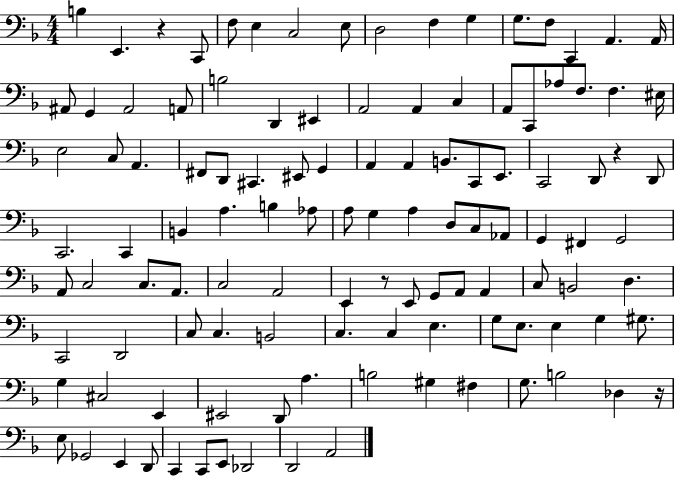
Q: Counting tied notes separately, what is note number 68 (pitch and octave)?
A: A2